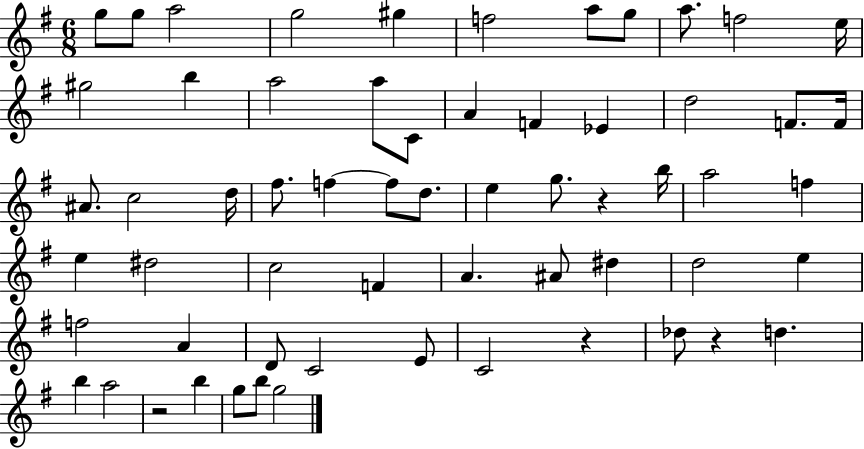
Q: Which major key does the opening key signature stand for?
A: G major